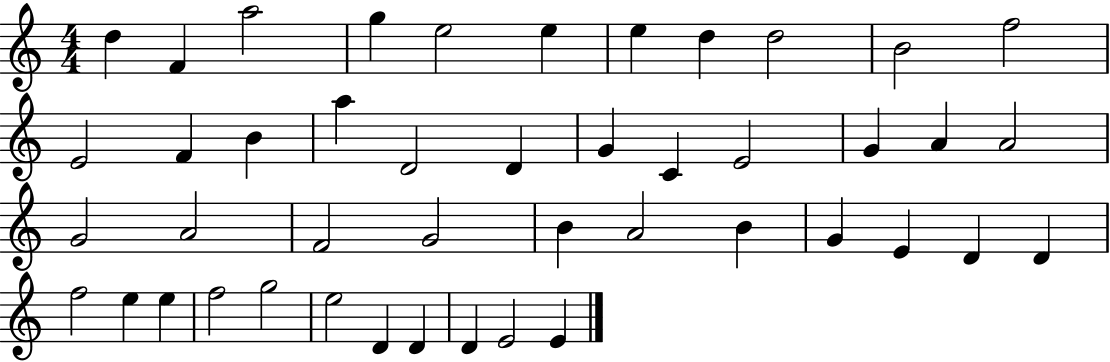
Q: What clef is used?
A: treble